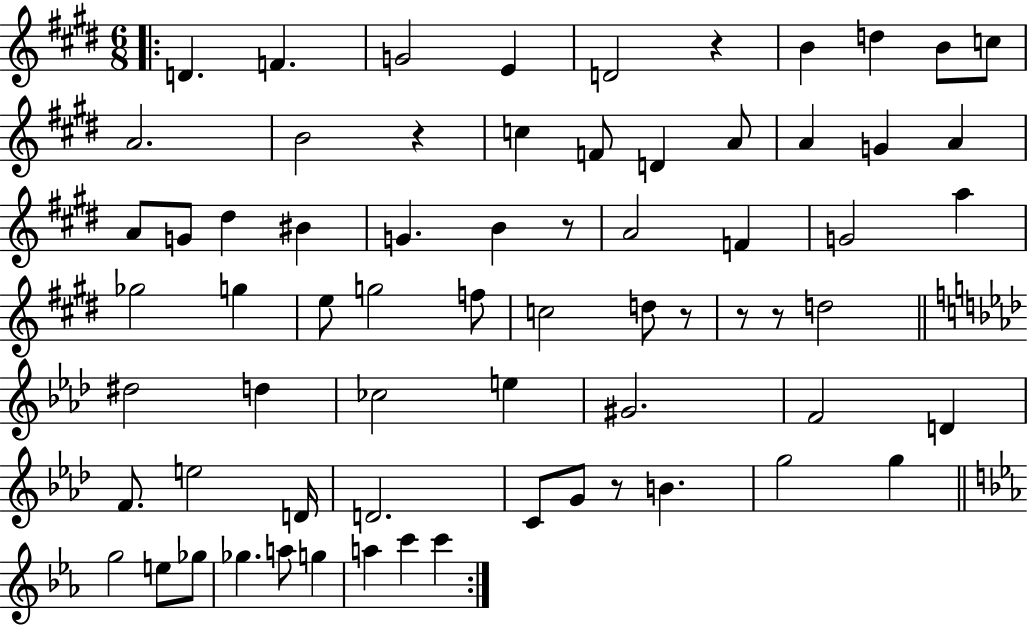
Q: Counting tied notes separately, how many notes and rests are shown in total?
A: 68